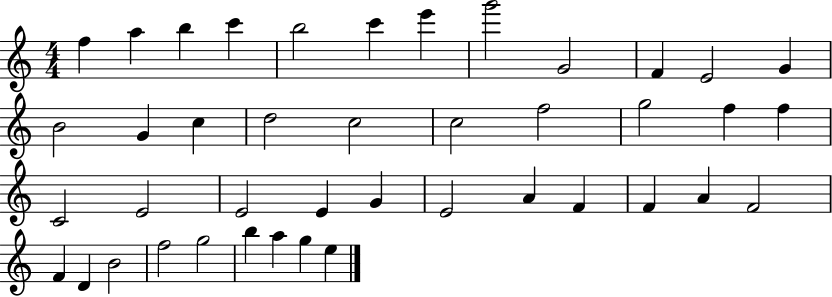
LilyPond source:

{
  \clef treble
  \numericTimeSignature
  \time 4/4
  \key c \major
  f''4 a''4 b''4 c'''4 | b''2 c'''4 e'''4 | g'''2 g'2 | f'4 e'2 g'4 | \break b'2 g'4 c''4 | d''2 c''2 | c''2 f''2 | g''2 f''4 f''4 | \break c'2 e'2 | e'2 e'4 g'4 | e'2 a'4 f'4 | f'4 a'4 f'2 | \break f'4 d'4 b'2 | f''2 g''2 | b''4 a''4 g''4 e''4 | \bar "|."
}